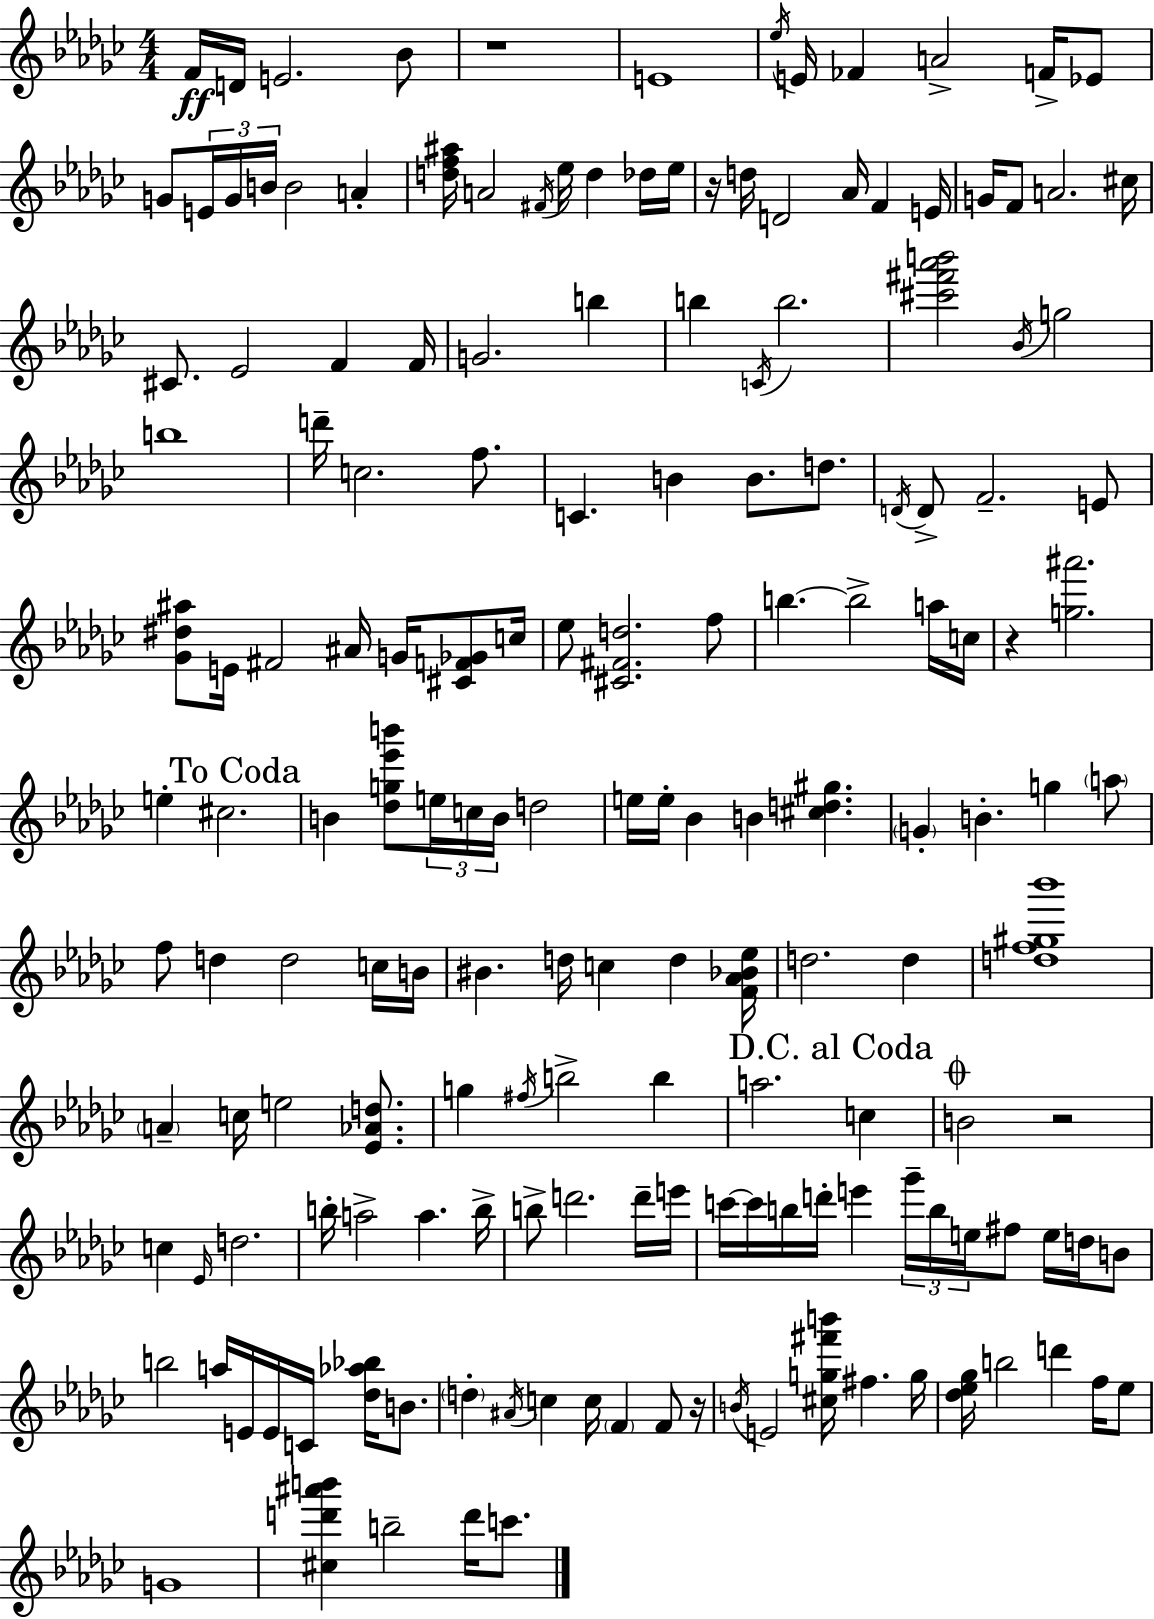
F4/s D4/s E4/h. Bb4/e R/w E4/w {Eb5/s} E4/s Fb4/q A4/h F4/s Eb4/e G4/e 3(E4/s G4/s B4/s) B4/h A4/q [D5,F5,A#5]/s A4/h {F#4/s} Eb5/s D5/q Db5/s Eb5/s R/s D5/s D4/h Ab4/s F4/q E4/s G4/s F4/e A4/h. C#5/s C#4/e. Eb4/h F4/q F4/s G4/h. B5/q B5/q {C4/s} B5/h. [C#6,F#6,Ab6,B6]/h {Bb4/s} G5/h B5/w D6/s C5/h. F5/e. C4/q. B4/q B4/e. D5/e. {D4/s} D4/e F4/h. E4/e [Gb4,D#5,A#5]/e E4/s F#4/h A#4/s G4/s [C#4,F4,Gb4]/e C5/s Eb5/e [C#4,F#4,D5]/h. F5/e B5/q. B5/h A5/s C5/s R/q [G5,A#6]/h. E5/q C#5/h. B4/q [Db5,G5,Eb6,B6]/e 3(E5/s C5/s B4/s) D5/h E5/s E5/s Bb4/q B4/q [C#5,D5,G#5]/q. G4/q B4/q. G5/q A5/e F5/e D5/q D5/h C5/s B4/s B#4/q. D5/s C5/q D5/q [F4,Ab4,Bb4,Eb5]/s D5/h. D5/q [D5,F5,G#5,Bb6]/w A4/q C5/s E5/h [Eb4,Ab4,D5]/e. G5/q {F#5/s} B5/h B5/q A5/h. C5/q B4/h R/h C5/q {Eb4/s} D5/h. B5/s A5/h A5/q. B5/s B5/e D6/h. D6/s E6/s C6/s C6/s B5/s D6/s E6/q 3(Gb6/s B5/s E5/s) F#5/e E5/s D5/s B4/e B5/h A5/s E4/s E4/s C4/s [Db5,Ab5,Bb5]/s B4/e. D5/q {A#4/s} C5/q C5/s F4/q F4/e R/s {B4/s} E4/h [C#5,G5,F#6,B6]/s F#5/q. G5/s [Db5,Eb5,Gb5]/s B5/h D6/q F5/s Eb5/e G4/w [C#5,D6,A#6,B6]/q B5/h D6/s C6/e.